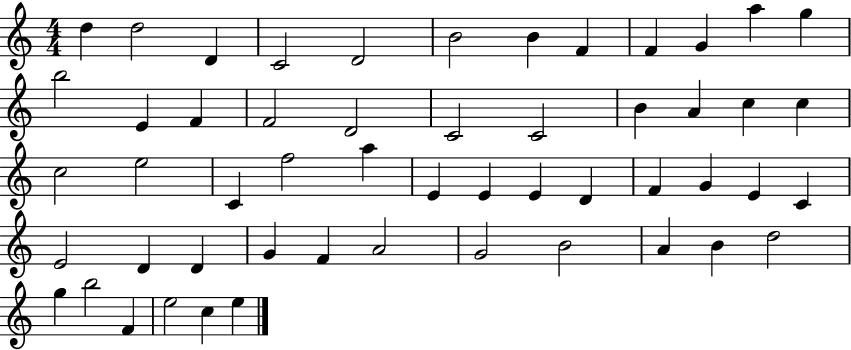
D5/q D5/h D4/q C4/h D4/h B4/h B4/q F4/q F4/q G4/q A5/q G5/q B5/h E4/q F4/q F4/h D4/h C4/h C4/h B4/q A4/q C5/q C5/q C5/h E5/h C4/q F5/h A5/q E4/q E4/q E4/q D4/q F4/q G4/q E4/q C4/q E4/h D4/q D4/q G4/q F4/q A4/h G4/h B4/h A4/q B4/q D5/h G5/q B5/h F4/q E5/h C5/q E5/q